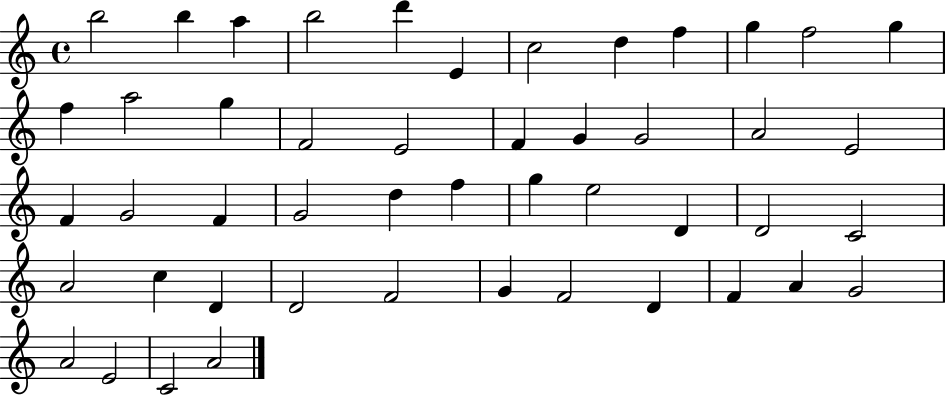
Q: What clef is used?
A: treble